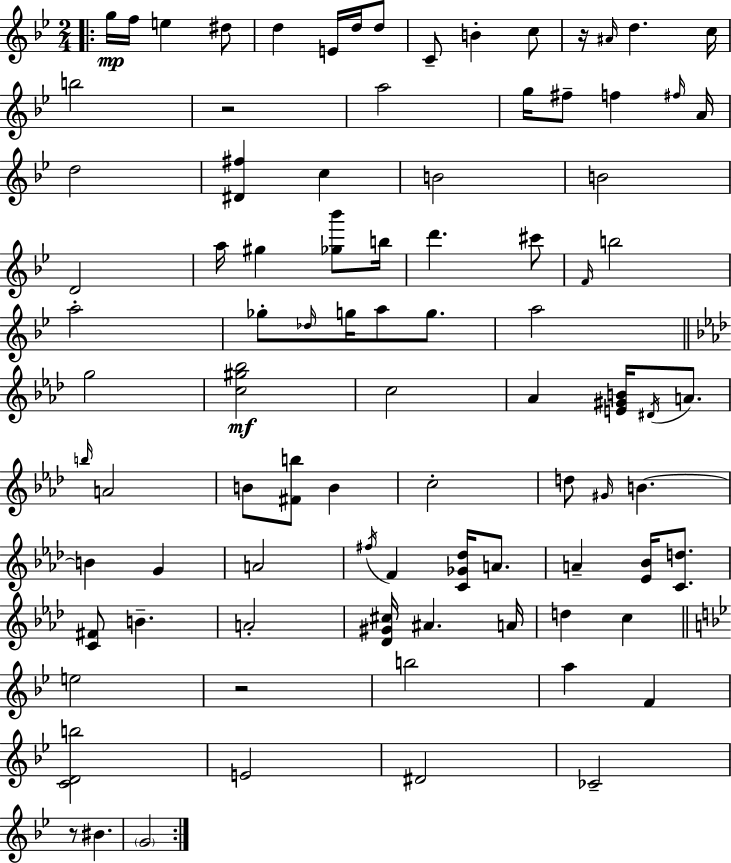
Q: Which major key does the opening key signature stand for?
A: Bb major